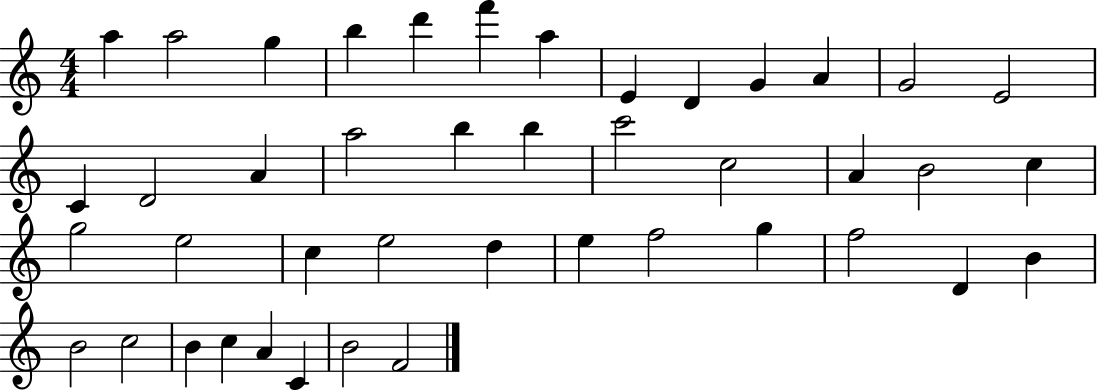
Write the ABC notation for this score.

X:1
T:
M:4/4
L:1/8
K:C
a2 a4 g2 | b2 d'2 f'2 a2 | E2 D2 G2 A2 | G4 E4 |
C2 D4 A2 | a4 b2 b2 | c'4 c4 | A2 B4 c2 |
g4 e4 | c2 e4 d2 | e2 f4 g2 | f4 D2 B2 |
B4 c4 | B2 c2 A2 C2 | B4 F4 |]